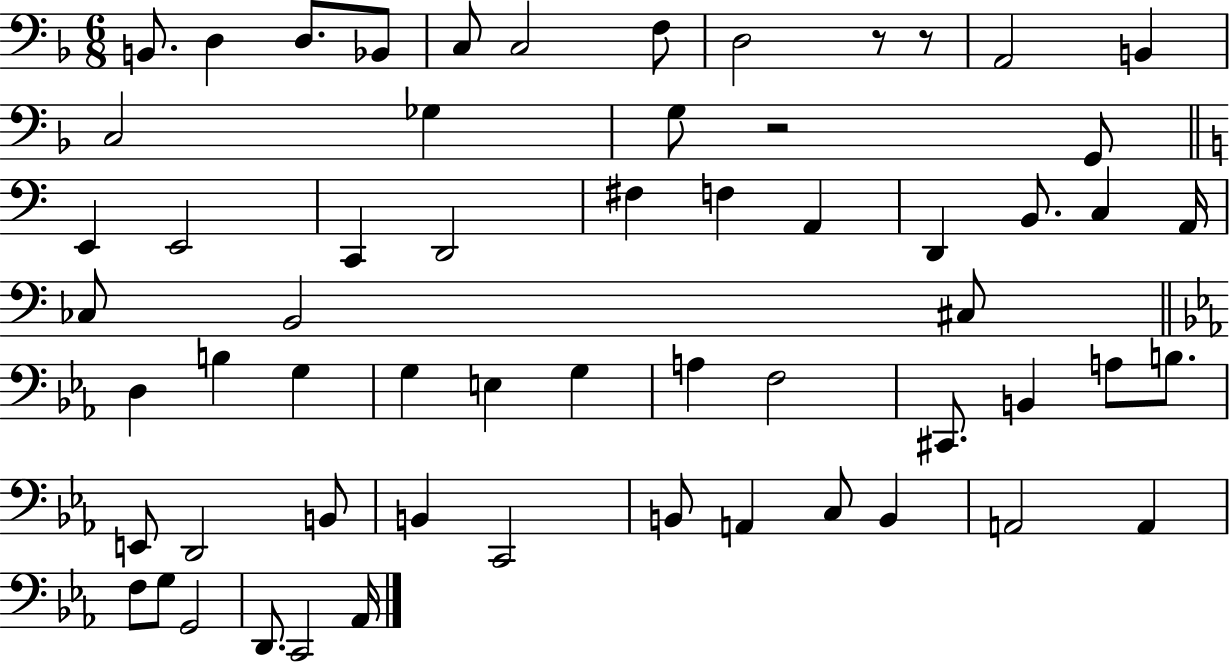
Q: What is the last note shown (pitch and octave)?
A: Ab2